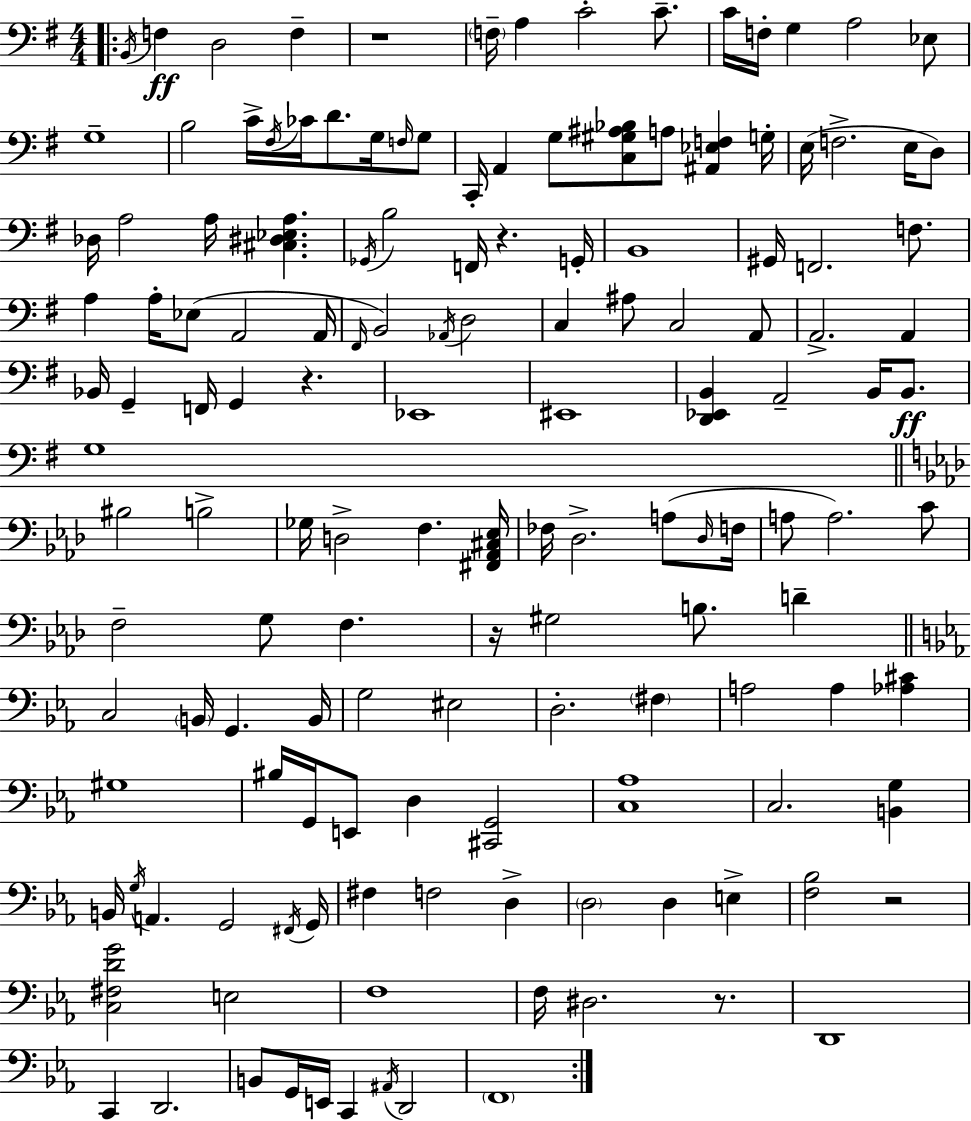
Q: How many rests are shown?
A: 6